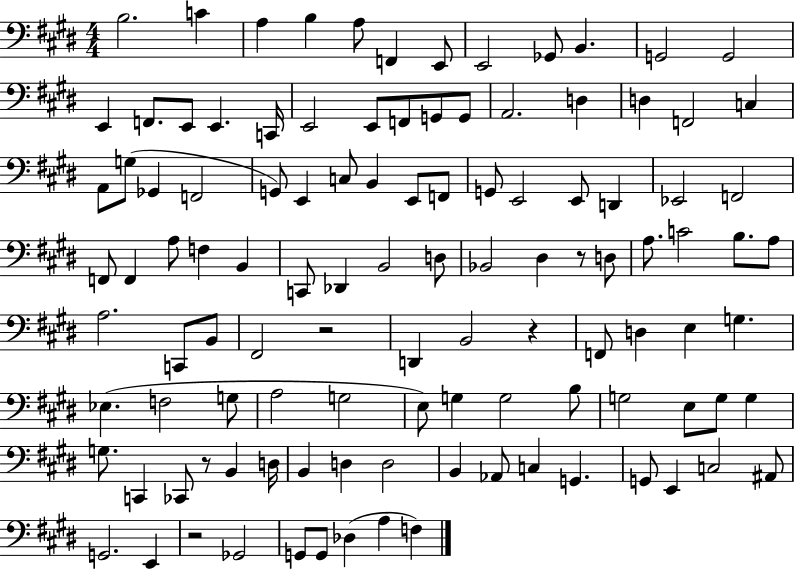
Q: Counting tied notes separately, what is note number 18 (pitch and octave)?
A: E2